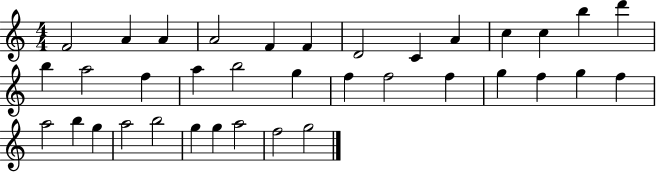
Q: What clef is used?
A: treble